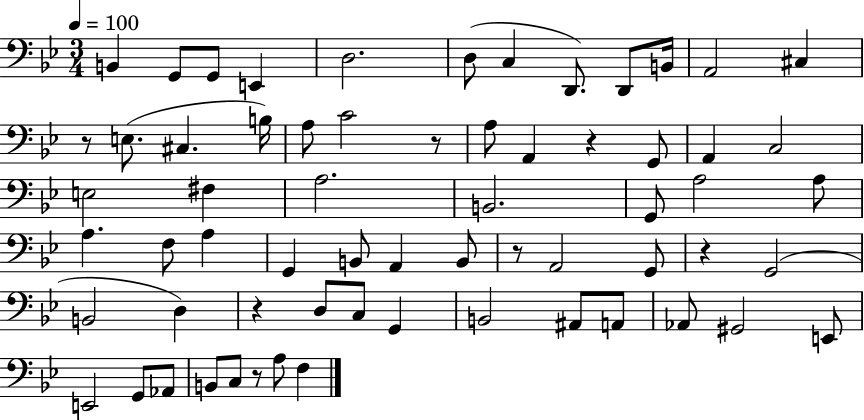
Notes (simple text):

B2/q G2/e G2/e E2/q D3/h. D3/e C3/q D2/e. D2/e B2/s A2/h C#3/q R/e E3/e. C#3/q. B3/s A3/e C4/h R/e A3/e A2/q R/q G2/e A2/q C3/h E3/h F#3/q A3/h. B2/h. G2/e A3/h A3/e A3/q. F3/e A3/q G2/q B2/e A2/q B2/e R/e A2/h G2/e R/q G2/h B2/h D3/q R/q D3/e C3/e G2/q B2/h A#2/e A2/e Ab2/e G#2/h E2/e E2/h G2/e Ab2/e B2/e C3/e R/e A3/e F3/q